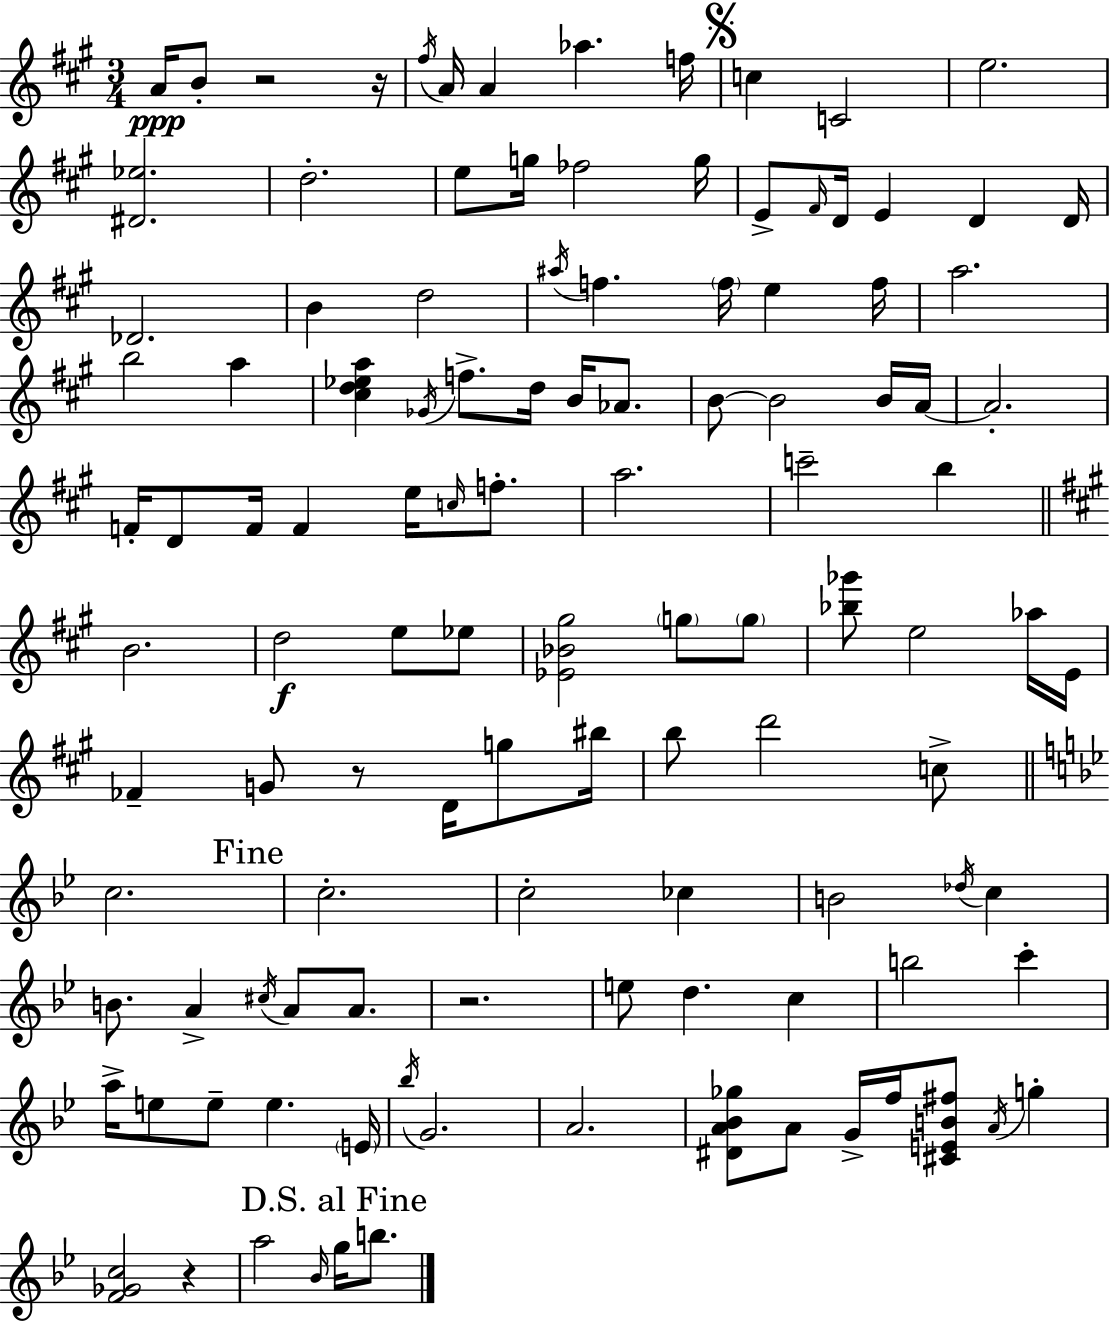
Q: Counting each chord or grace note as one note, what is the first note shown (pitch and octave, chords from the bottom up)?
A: A4